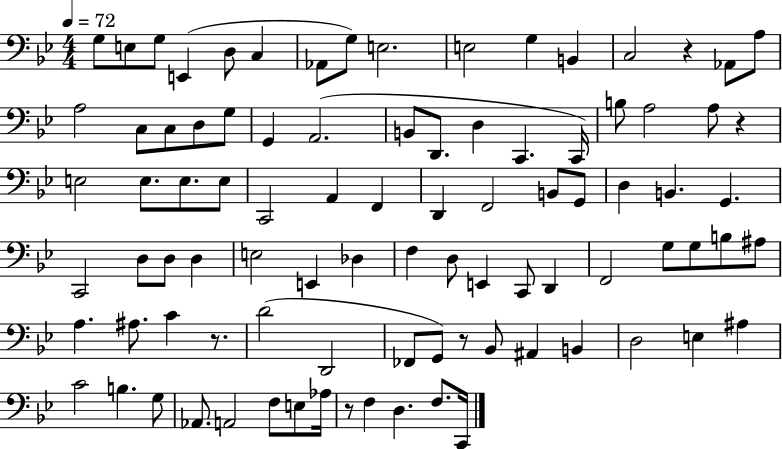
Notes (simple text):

G3/e E3/e G3/e E2/q D3/e C3/q Ab2/e G3/e E3/h. E3/h G3/q B2/q C3/h R/q Ab2/e A3/e A3/h C3/e C3/e D3/e G3/e G2/q A2/h. B2/e D2/e. D3/q C2/q. C2/s B3/e A3/h A3/e R/q E3/h E3/e. E3/e. E3/e C2/h A2/q F2/q D2/q F2/h B2/e G2/e D3/q B2/q. G2/q. C2/h D3/e D3/e D3/q E3/h E2/q Db3/q F3/q D3/e E2/q C2/e D2/q F2/h G3/e G3/e B3/e A#3/e A3/q. A#3/e. C4/q R/e. D4/h D2/h Fb2/e G2/e R/e Bb2/e A#2/q B2/q D3/h E3/q A#3/q C4/h B3/q. G3/e Ab2/e. A2/h F3/e E3/e Ab3/s R/e F3/q D3/q. F3/e. C2/s